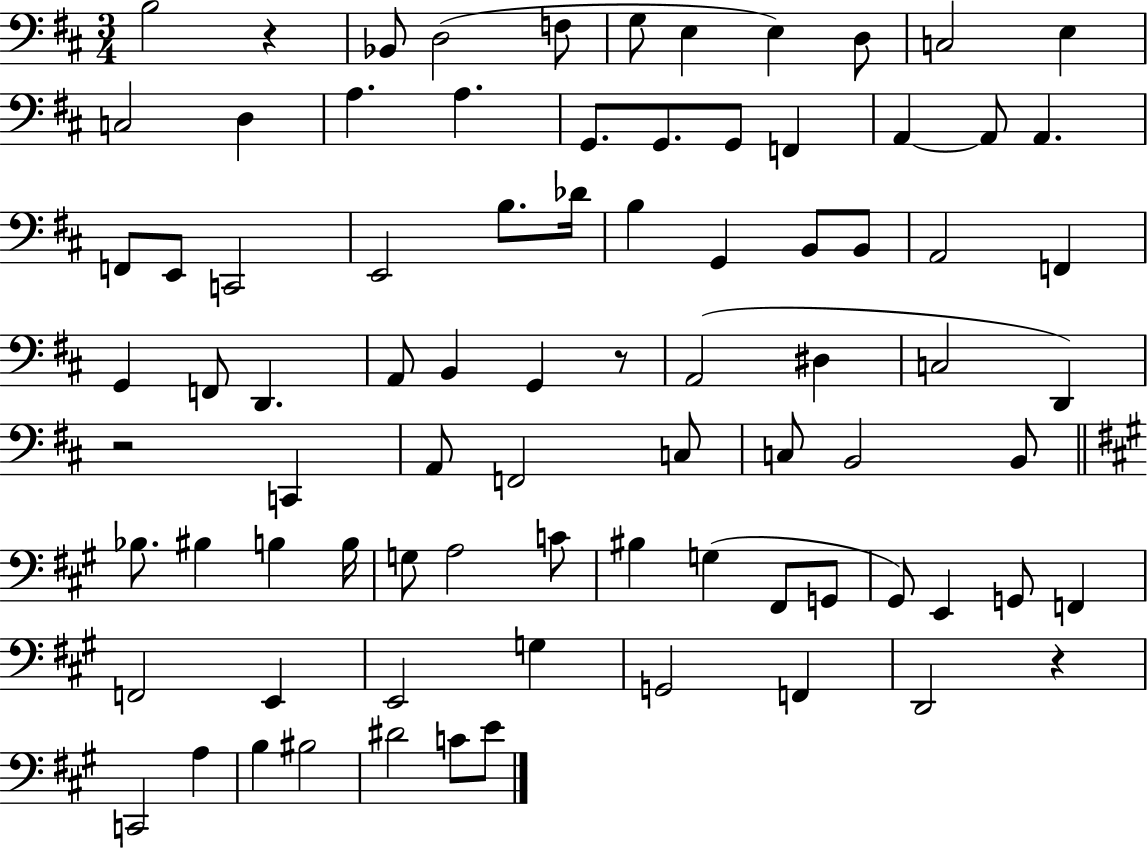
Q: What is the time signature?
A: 3/4